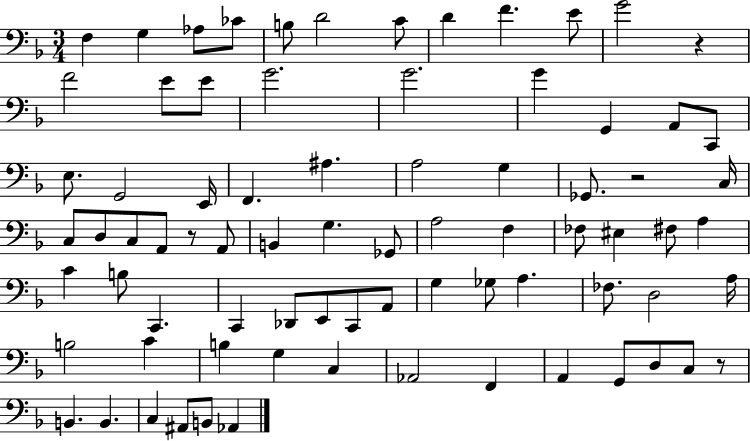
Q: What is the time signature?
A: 3/4